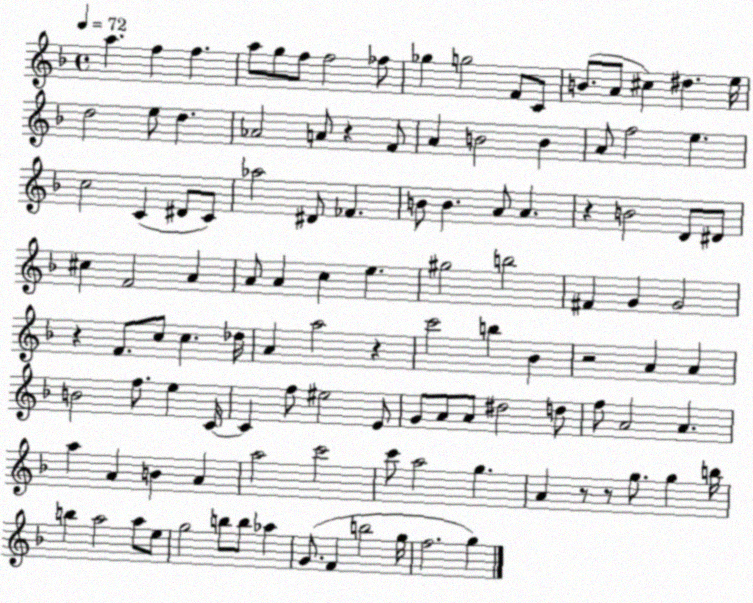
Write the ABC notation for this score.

X:1
T:
M:C
L:1/8
Q:1/4=72
K:F
a3 f2 f3 | a g f f4 _f | _g2 =g4 F C | (=B3/2 A ^c2) ^d3 e/2 |
d4 e d3 | _A4 =A z2 F | A2 =B4 =B2 | A f4 e3 |
c4 (C2 ^D C) | _a4 ^D _F3 | =B =B3 A A3 | z2 =B4 D ^D |
^c2 F4 A2 | A A2 c2 e3 | ^g4 =b4 | ^F2 G2 G4 |
z2 F3/2 c c3 _d/2 | A2 a4 z2 | c'4 =b2 _B2 | z4 A2 A2 |
=B4 f3/2 e2 C/2- | C2 f ^e4 =E | G A A ^d4 =d | f A4 A3 |
a2 A2 =B2 A2 | a4 c'4 | c' a4 g3 | A2 z z g3/2 g2 =b/2 |
=b2 a4 a e | g4 =b =b _a2 | (G3/2 F2 =b4 g/2 | f6 g2) |]